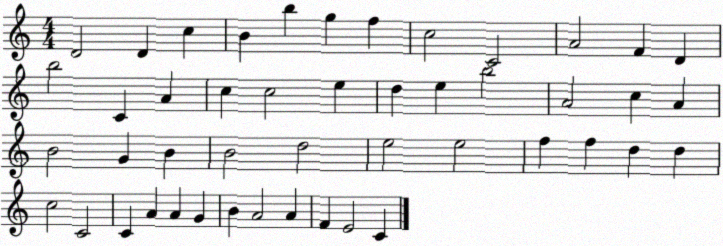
X:1
T:
M:4/4
L:1/8
K:C
D4 D2 c2 | B2 b2 g2 f2 | c4 C4 | A4 F2 D2 |
b4 C2 A2 | c2 c4 e2 | d2 e2 b4 | A4 c2 A2 |
B4 G2 B2 | B4 d4 | e4 e4 | f2 f2 d2 d2 |
c4 C4 | C2 A2 A2 G2 | B2 A4 A2 | F2 E4 C2 |]